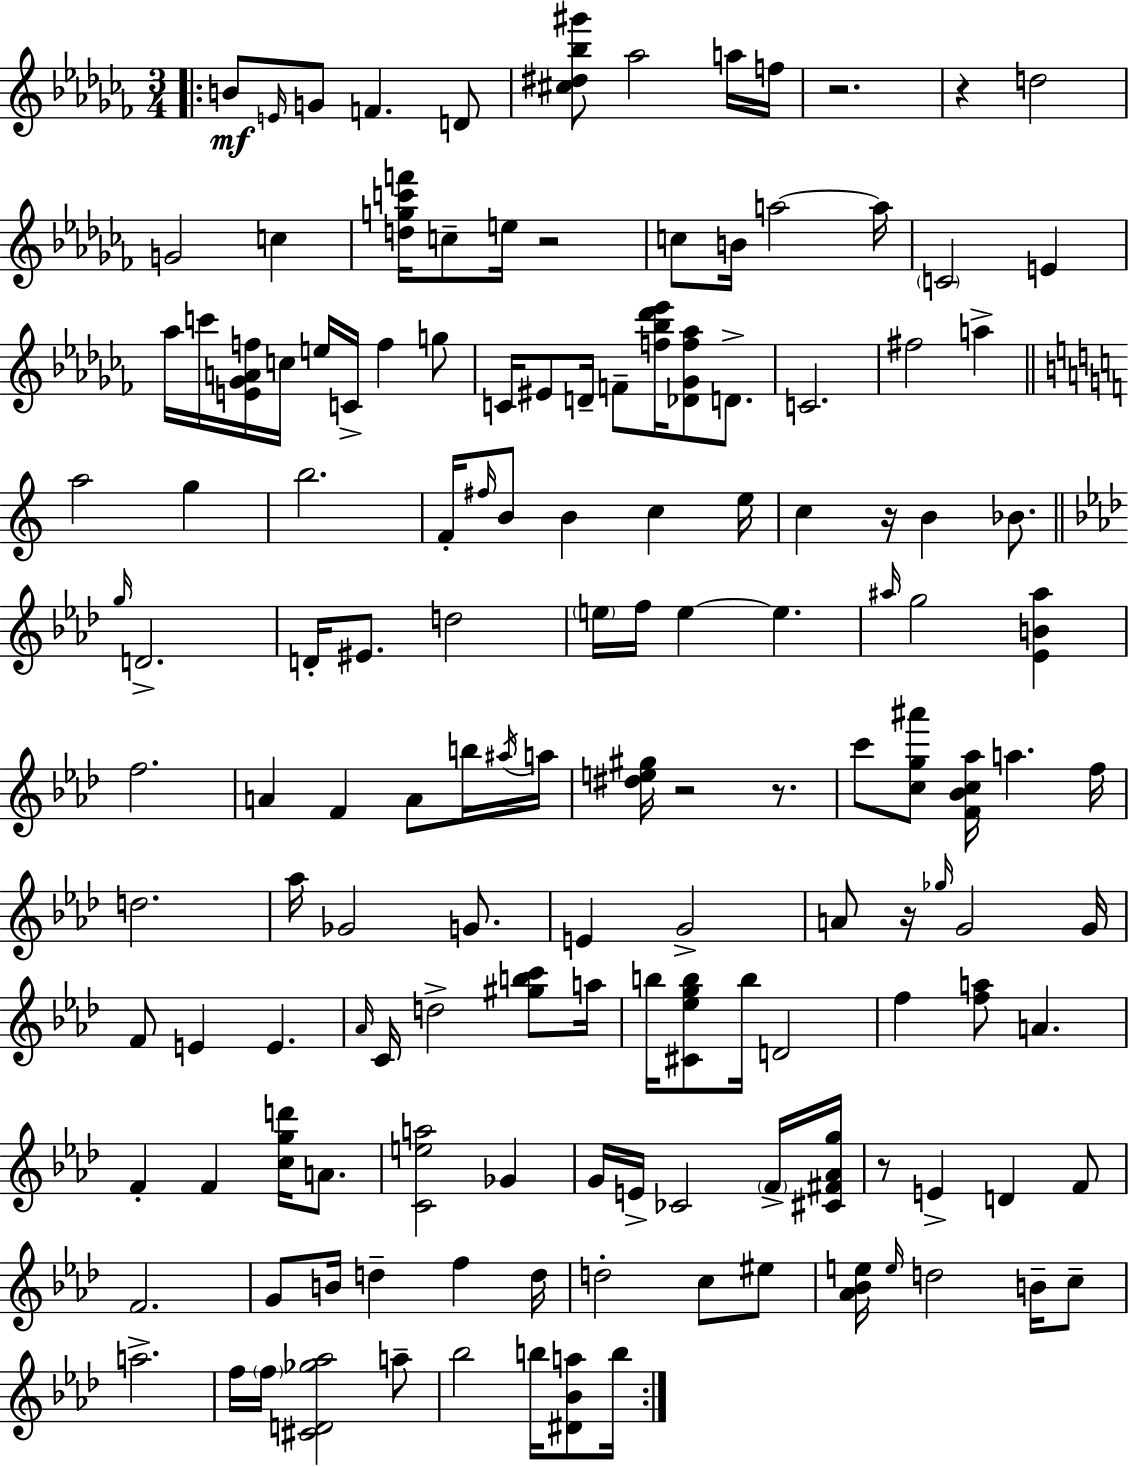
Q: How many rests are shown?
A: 8